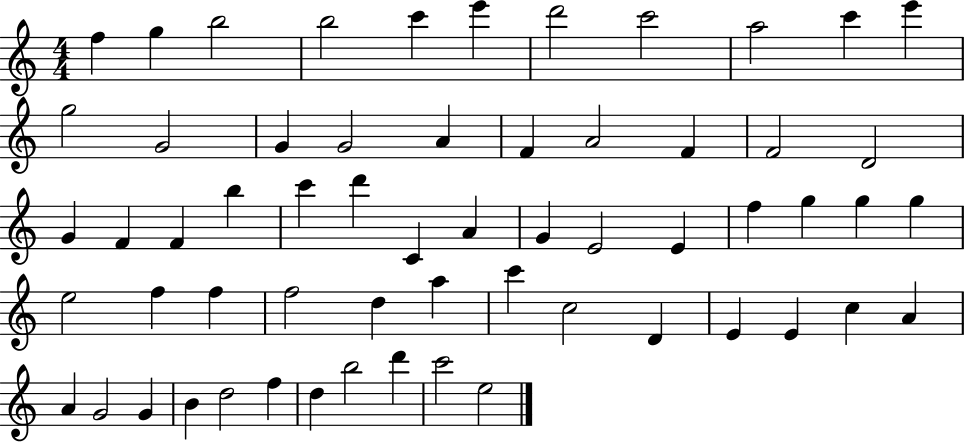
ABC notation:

X:1
T:
M:4/4
L:1/8
K:C
f2 g2 b4 | b4 c'2 e'2 | d'4 c'4 | a4 c'2 e'2 |
g4 G4 | G2 G4 A2 | F2 A4 F2 | F4 D4 |
G2 F2 F2 b2 | c'2 d'2 C2 A2 | G2 E4 E2 | f2 g2 g2 g2 |
e4 f2 f2 | f4 d2 a2 | c'2 c4 D2 | E2 E2 c2 A2 |
A2 G4 G2 | B2 d4 f2 | d2 b4 d'2 | c'4 e4 |]